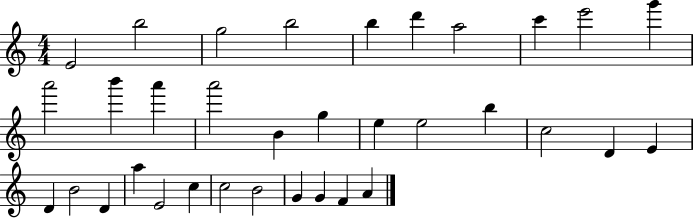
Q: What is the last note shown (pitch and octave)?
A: A4